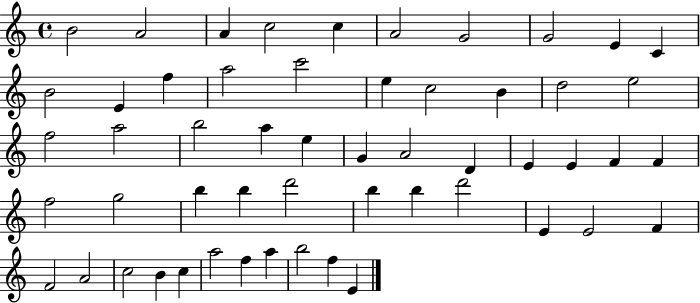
{
  \clef treble
  \time 4/4
  \defaultTimeSignature
  \key c \major
  b'2 a'2 | a'4 c''2 c''4 | a'2 g'2 | g'2 e'4 c'4 | \break b'2 e'4 f''4 | a''2 c'''2 | e''4 c''2 b'4 | d''2 e''2 | \break f''2 a''2 | b''2 a''4 e''4 | g'4 a'2 d'4 | e'4 e'4 f'4 f'4 | \break f''2 g''2 | b''4 b''4 d'''2 | b''4 b''4 d'''2 | e'4 e'2 f'4 | \break f'2 a'2 | c''2 b'4 c''4 | a''2 f''4 a''4 | b''2 f''4 e'4 | \break \bar "|."
}